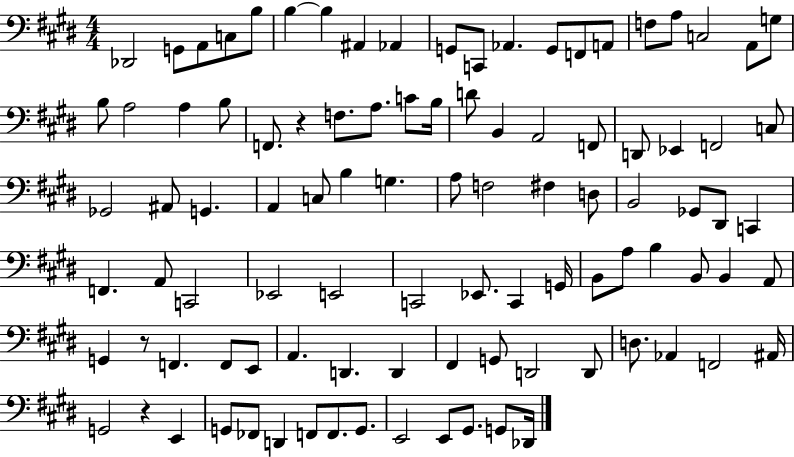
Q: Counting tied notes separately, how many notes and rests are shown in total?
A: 98